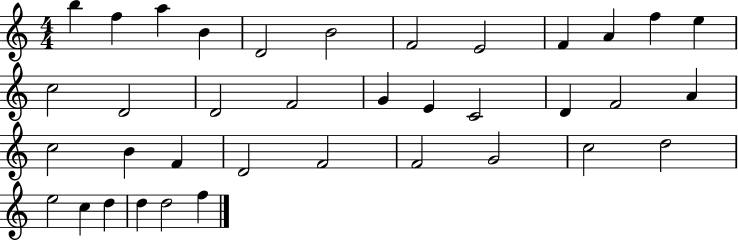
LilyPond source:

{
  \clef treble
  \numericTimeSignature
  \time 4/4
  \key c \major
  b''4 f''4 a''4 b'4 | d'2 b'2 | f'2 e'2 | f'4 a'4 f''4 e''4 | \break c''2 d'2 | d'2 f'2 | g'4 e'4 c'2 | d'4 f'2 a'4 | \break c''2 b'4 f'4 | d'2 f'2 | f'2 g'2 | c''2 d''2 | \break e''2 c''4 d''4 | d''4 d''2 f''4 | \bar "|."
}